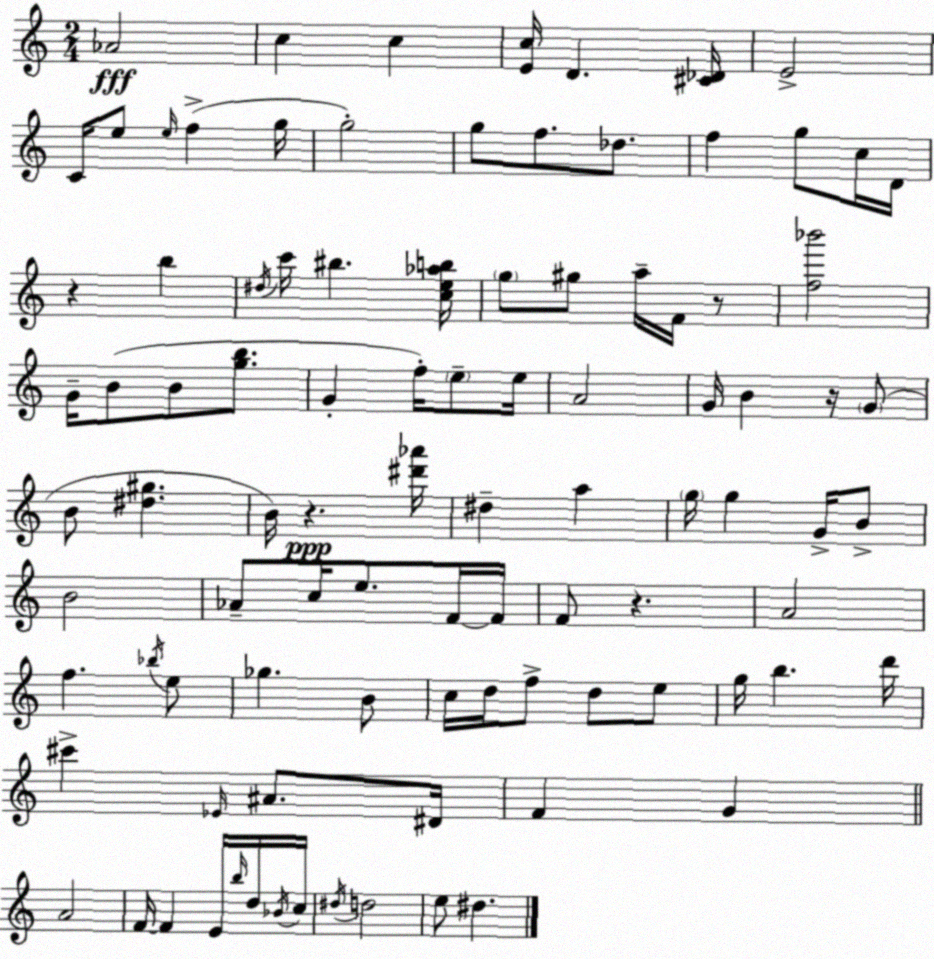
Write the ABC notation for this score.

X:1
T:
M:2/4
L:1/8
K:C
!fff!_A4 | c2 c2 | [Ec]/2 D3 [^C_D]/2 | !accent!E4 |
C/2 e {e/2} (!accent!f2 g/2 | .g4) | g f3/2 _d3/2 | f2 g c/2 D/2 |
z2 b2 | {/^d/2} c'/2 ^b3 [ce_a=b]/2 | g ^g !tenuto!a/2 F/2 z | [f_b']4 |
!tenuto!G/2 (B B [gb]3/2 | .G2 .f/2) !tenuto!e e/2 | A4 | G/2 B2 z/2 (G |
B [^d^g]3 | B/2) !ppp!z3 [^d'_a']/2 | !tenuto!^d2 a2 | g/2 g2 !accent!G/2 !accent!B |
B4 | !tenuto!_A c/2 e3/2 F/2- F/2 | F z3 | A4 |
f3 {/_b/2} e | _g3 B | c/2 d/2 !accent!f d e | g/2 b3 d'/2 |
!accent!^c'2 {_E/2} ^A3/2 ^D/2 | F2 G2 ||
K:C
A4 | F/2- F2 E/2 {b/2} d/2 {/_B/2} c/2 | {/^d/2} =d4 | e ^d3 |]